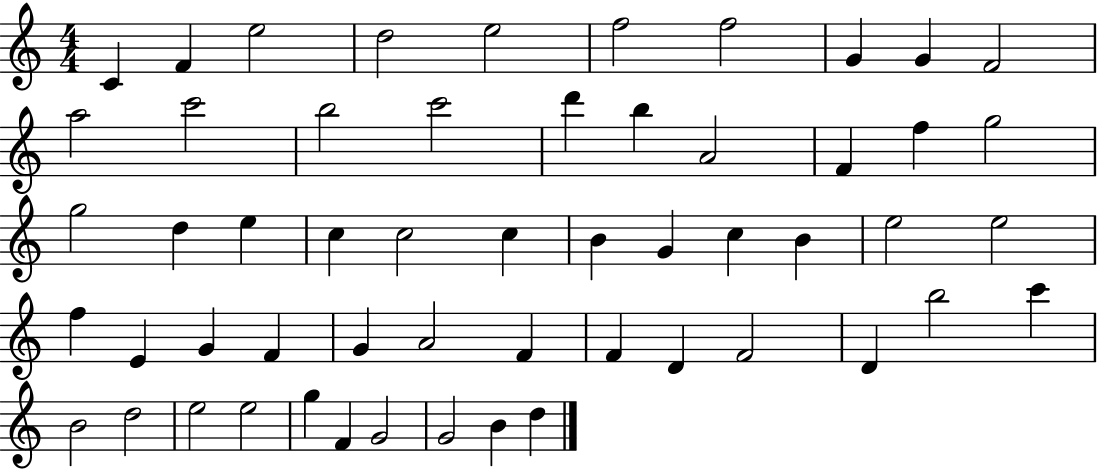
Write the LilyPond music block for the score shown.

{
  \clef treble
  \numericTimeSignature
  \time 4/4
  \key c \major
  c'4 f'4 e''2 | d''2 e''2 | f''2 f''2 | g'4 g'4 f'2 | \break a''2 c'''2 | b''2 c'''2 | d'''4 b''4 a'2 | f'4 f''4 g''2 | \break g''2 d''4 e''4 | c''4 c''2 c''4 | b'4 g'4 c''4 b'4 | e''2 e''2 | \break f''4 e'4 g'4 f'4 | g'4 a'2 f'4 | f'4 d'4 f'2 | d'4 b''2 c'''4 | \break b'2 d''2 | e''2 e''2 | g''4 f'4 g'2 | g'2 b'4 d''4 | \break \bar "|."
}